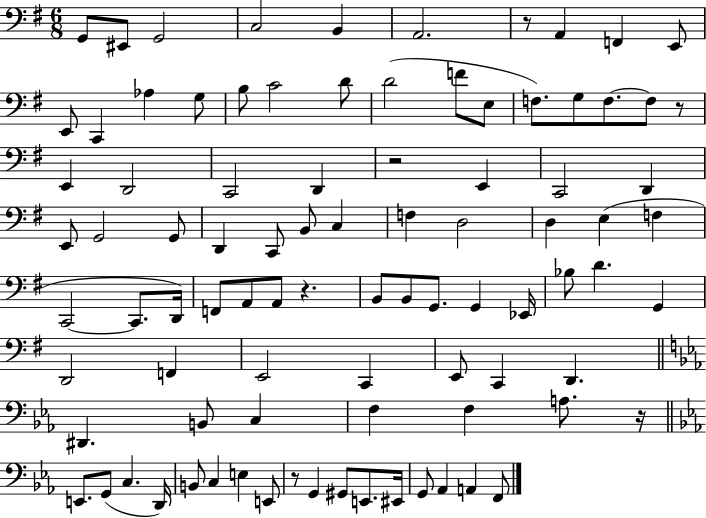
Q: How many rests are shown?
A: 6